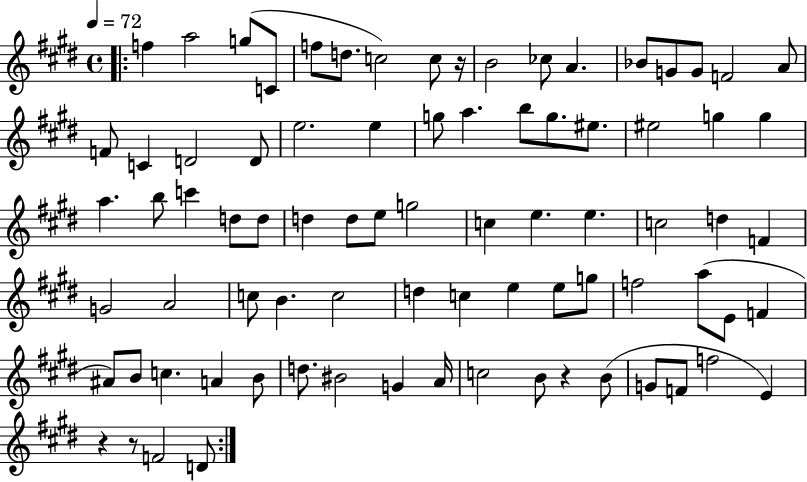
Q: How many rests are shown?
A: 4